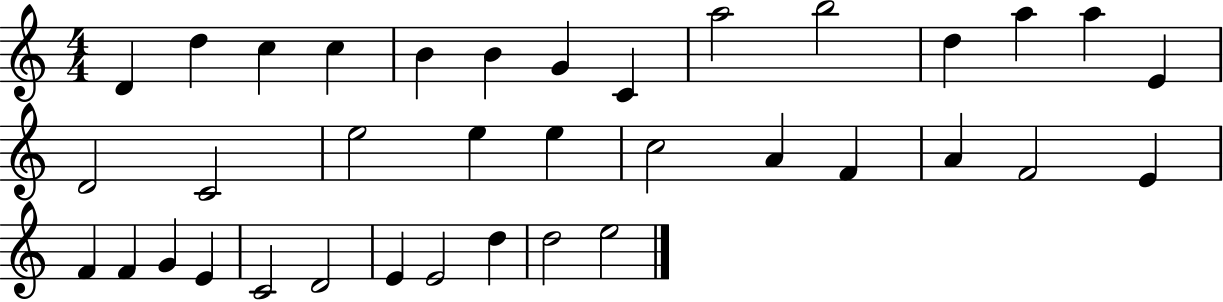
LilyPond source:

{
  \clef treble
  \numericTimeSignature
  \time 4/4
  \key c \major
  d'4 d''4 c''4 c''4 | b'4 b'4 g'4 c'4 | a''2 b''2 | d''4 a''4 a''4 e'4 | \break d'2 c'2 | e''2 e''4 e''4 | c''2 a'4 f'4 | a'4 f'2 e'4 | \break f'4 f'4 g'4 e'4 | c'2 d'2 | e'4 e'2 d''4 | d''2 e''2 | \break \bar "|."
}